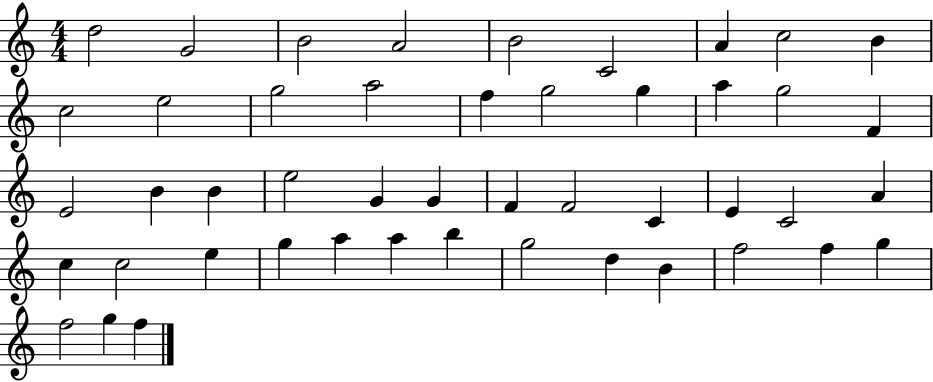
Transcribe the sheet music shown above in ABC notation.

X:1
T:
M:4/4
L:1/8
K:C
d4 G4 | B4 A4 | B4 C4 | A2 c4 B2 |
c4 e4 | g4 a4 | f2 g4 g2 | a2 g4 F2 |
E4 B2 B2 | e4 G2 G2 | F2 F4 C2 | E2 C4 A2 |
c2 c4 e2 | g2 a2 a2 b2 | g4 d2 B2 | f4 f2 g2 |
f4 g2 f2 |]